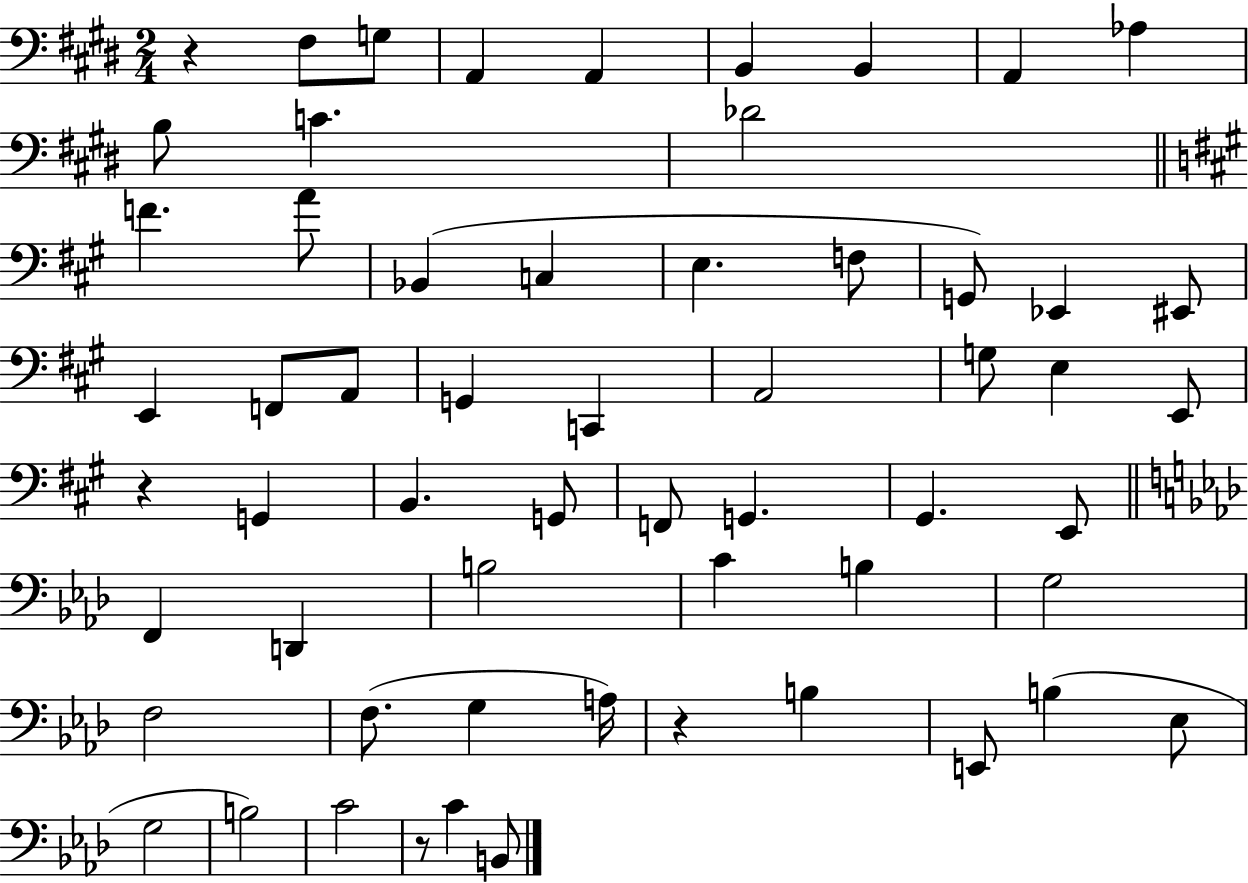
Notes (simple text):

R/q F#3/e G3/e A2/q A2/q B2/q B2/q A2/q Ab3/q B3/e C4/q. Db4/h F4/q. A4/e Bb2/q C3/q E3/q. F3/e G2/e Eb2/q E#2/e E2/q F2/e A2/e G2/q C2/q A2/h G3/e E3/q E2/e R/q G2/q B2/q. G2/e F2/e G2/q. G#2/q. E2/e F2/q D2/q B3/h C4/q B3/q G3/h F3/h F3/e. G3/q A3/s R/q B3/q E2/e B3/q Eb3/e G3/h B3/h C4/h R/e C4/q B2/e